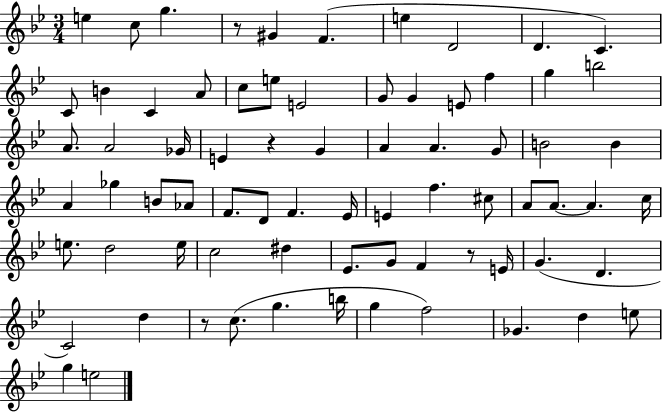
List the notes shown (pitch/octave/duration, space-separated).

E5/q C5/e G5/q. R/e G#4/q F4/q. E5/q D4/h D4/q. C4/q. C4/e B4/q C4/q A4/e C5/e E5/e E4/h G4/e G4/q E4/e F5/q G5/q B5/h A4/e. A4/h Gb4/s E4/q R/q G4/q A4/q A4/q. G4/e B4/h B4/q A4/q Gb5/q B4/e Ab4/e F4/e. D4/e F4/q. Eb4/s E4/q F5/q. C#5/e A4/e A4/e. A4/q. C5/s E5/e. D5/h E5/s C5/h D#5/q Eb4/e. G4/e F4/q R/e E4/s G4/q. D4/q. C4/h D5/q R/e C5/e. G5/q. B5/s G5/q F5/h Gb4/q. D5/q E5/e G5/q E5/h